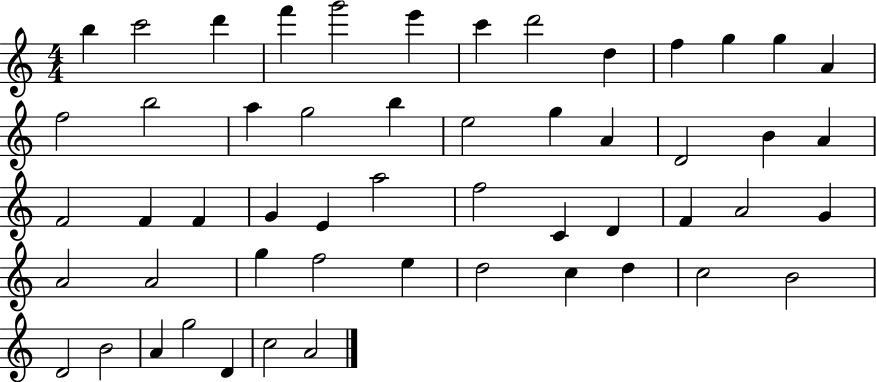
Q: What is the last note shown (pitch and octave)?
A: A4